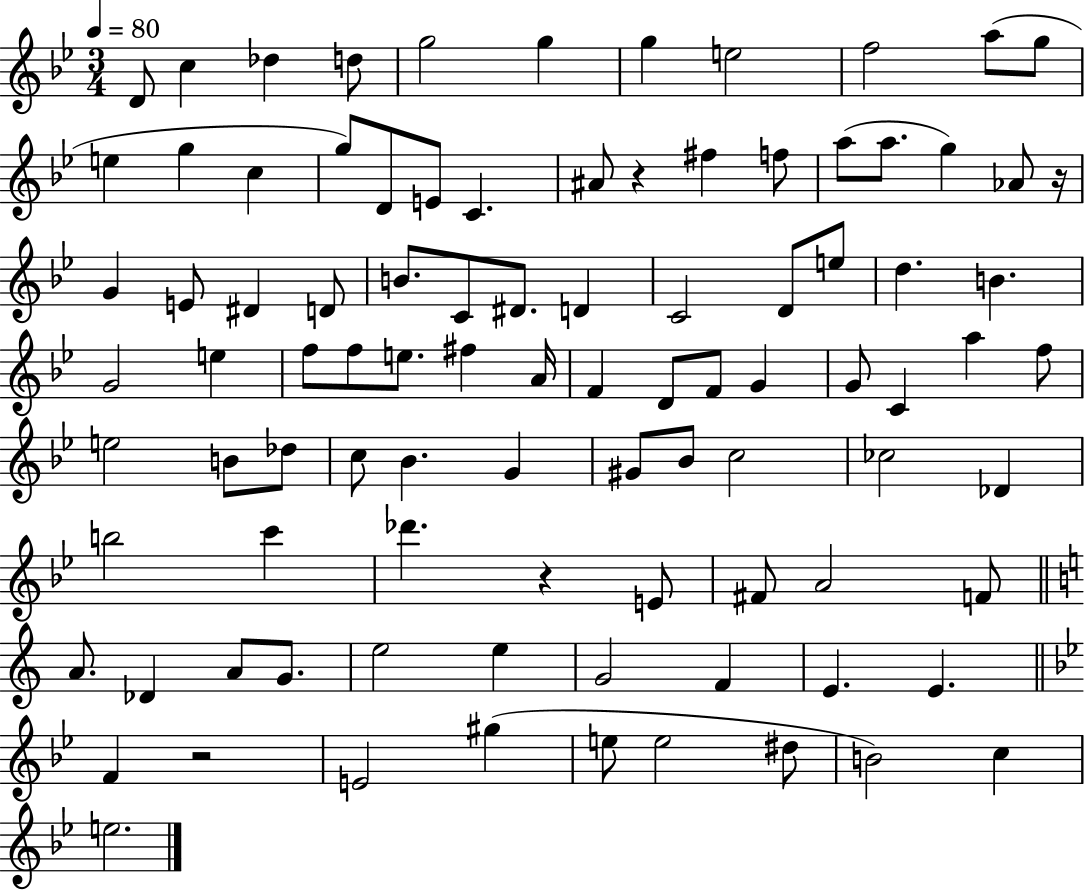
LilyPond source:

{
  \clef treble
  \numericTimeSignature
  \time 3/4
  \key bes \major
  \tempo 4 = 80
  d'8 c''4 des''4 d''8 | g''2 g''4 | g''4 e''2 | f''2 a''8( g''8 | \break e''4 g''4 c''4 | g''8) d'8 e'8 c'4. | ais'8 r4 fis''4 f''8 | a''8( a''8. g''4) aes'8 r16 | \break g'4 e'8 dis'4 d'8 | b'8. c'8 dis'8. d'4 | c'2 d'8 e''8 | d''4. b'4. | \break g'2 e''4 | f''8 f''8 e''8. fis''4 a'16 | f'4 d'8 f'8 g'4 | g'8 c'4 a''4 f''8 | \break e''2 b'8 des''8 | c''8 bes'4. g'4 | gis'8 bes'8 c''2 | ces''2 des'4 | \break b''2 c'''4 | des'''4. r4 e'8 | fis'8 a'2 f'8 | \bar "||" \break \key c \major a'8. des'4 a'8 g'8. | e''2 e''4 | g'2 f'4 | e'4. e'4. | \break \bar "||" \break \key bes \major f'4 r2 | e'2 gis''4( | e''8 e''2 dis''8 | b'2) c''4 | \break e''2. | \bar "|."
}